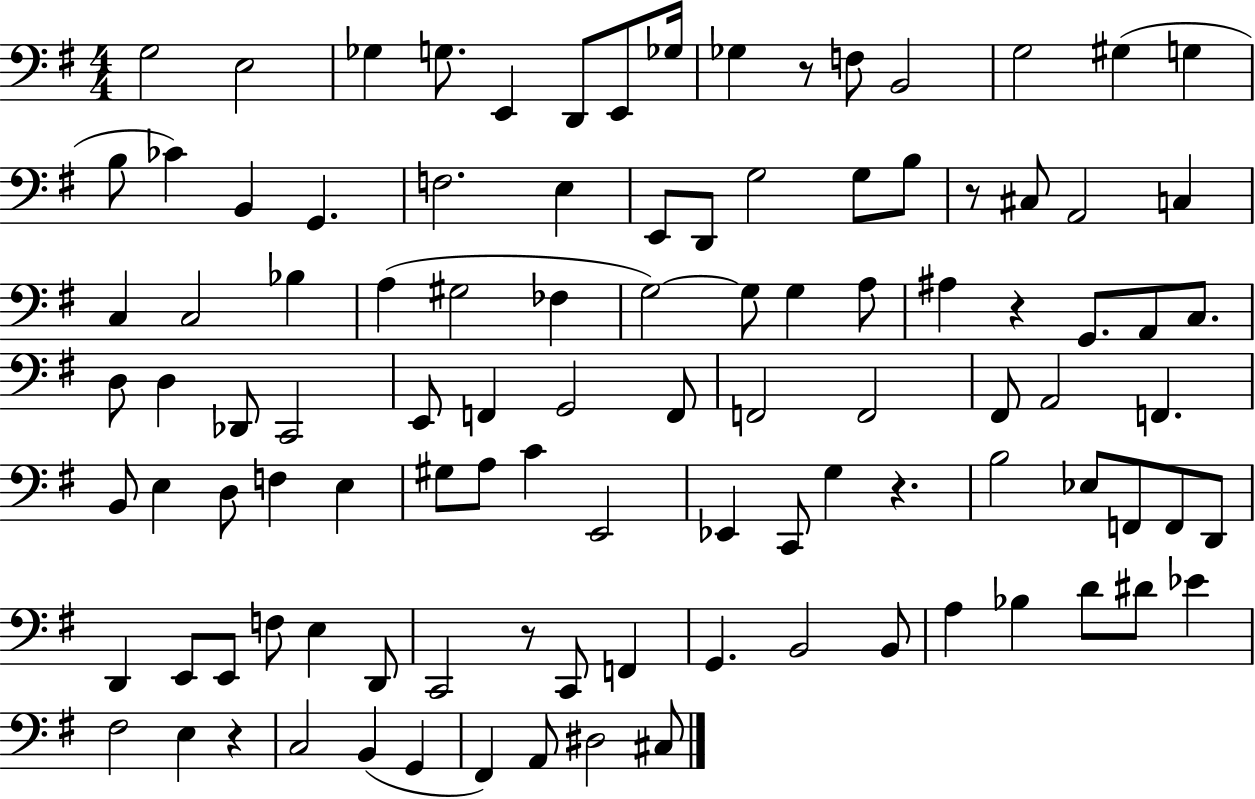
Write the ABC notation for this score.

X:1
T:
M:4/4
L:1/8
K:G clef=bass
G,4 E,4 | _G,2 =G,3/2 E,,2 D,, E,, _G,/2 | _G,2 z =F, B,,4 | G,4 (^G,2 =G,2 |
B, _C2) B,,2 G,,3 | =F,6 E,2 | E,, D,, G,4 G, B, | z ^C, A,,4 =C,2 |
C,2 C,4 _B,2 | (A,2 ^G,4 _F,2 | G,4-) G, G,2 A, | ^A,2 z2 G,,3/2 =A,, C,3/2 |
D, D,2 _D,, C,,4 | E,, =F,,2 G,,4 =F,, | =F,,4 =F,,4 | F,, A,,4 =F,,3 |
B,, E,2 D, =F,2 E,2 | ^G, A, C2 E,,4 | _E,,2 C,, G,2 z3 | B,4 _E, =F,, =F,, D,, |
D,,2 E,, E,, =F, E,2 D,, | C,,4 z C,, =F,,2 | G,,3 B,,4 B,, | A,2 _B,2 D ^D _E2 |
F,4 E,2 z2 | C,4 (B,,2 G,,2 | F,,2) A,, ^D,4 ^C, |]